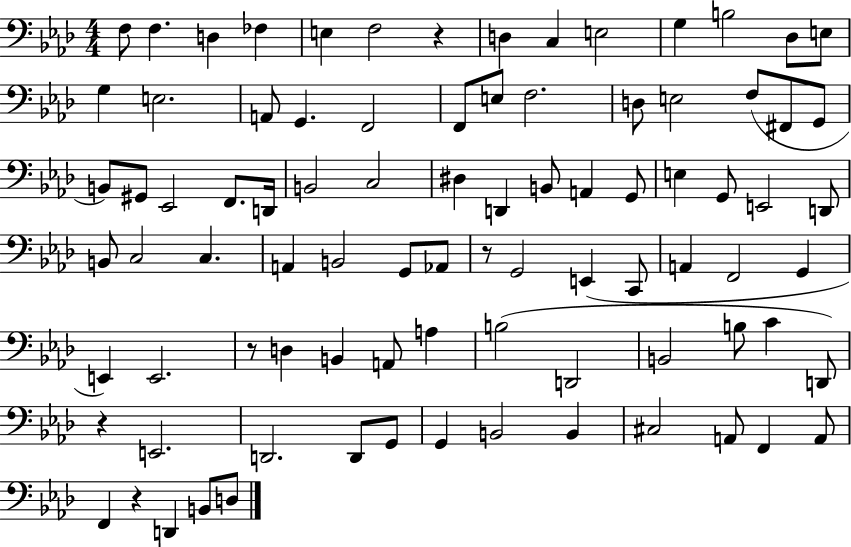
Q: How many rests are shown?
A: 5